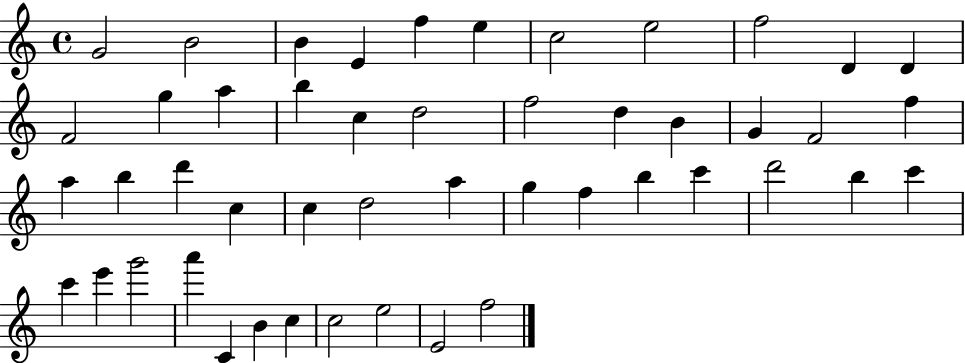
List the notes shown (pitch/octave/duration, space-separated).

G4/h B4/h B4/q E4/q F5/q E5/q C5/h E5/h F5/h D4/q D4/q F4/h G5/q A5/q B5/q C5/q D5/h F5/h D5/q B4/q G4/q F4/h F5/q A5/q B5/q D6/q C5/q C5/q D5/h A5/q G5/q F5/q B5/q C6/q D6/h B5/q C6/q C6/q E6/q G6/h A6/q C4/q B4/q C5/q C5/h E5/h E4/h F5/h